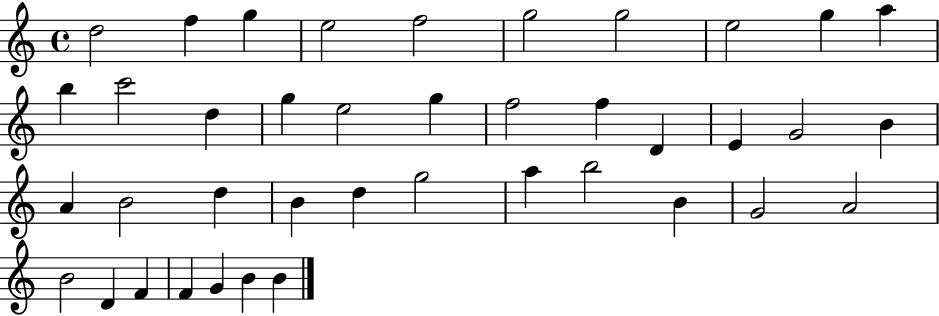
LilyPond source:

{
  \clef treble
  \time 4/4
  \defaultTimeSignature
  \key c \major
  d''2 f''4 g''4 | e''2 f''2 | g''2 g''2 | e''2 g''4 a''4 | \break b''4 c'''2 d''4 | g''4 e''2 g''4 | f''2 f''4 d'4 | e'4 g'2 b'4 | \break a'4 b'2 d''4 | b'4 d''4 g''2 | a''4 b''2 b'4 | g'2 a'2 | \break b'2 d'4 f'4 | f'4 g'4 b'4 b'4 | \bar "|."
}